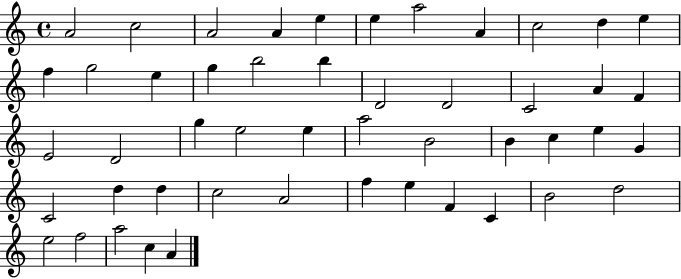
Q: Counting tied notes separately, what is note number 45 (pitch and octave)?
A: E5